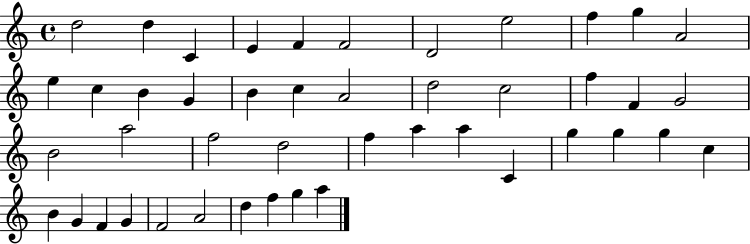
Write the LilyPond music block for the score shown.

{
  \clef treble
  \time 4/4
  \defaultTimeSignature
  \key c \major
  d''2 d''4 c'4 | e'4 f'4 f'2 | d'2 e''2 | f''4 g''4 a'2 | \break e''4 c''4 b'4 g'4 | b'4 c''4 a'2 | d''2 c''2 | f''4 f'4 g'2 | \break b'2 a''2 | f''2 d''2 | f''4 a''4 a''4 c'4 | g''4 g''4 g''4 c''4 | \break b'4 g'4 f'4 g'4 | f'2 a'2 | d''4 f''4 g''4 a''4 | \bar "|."
}